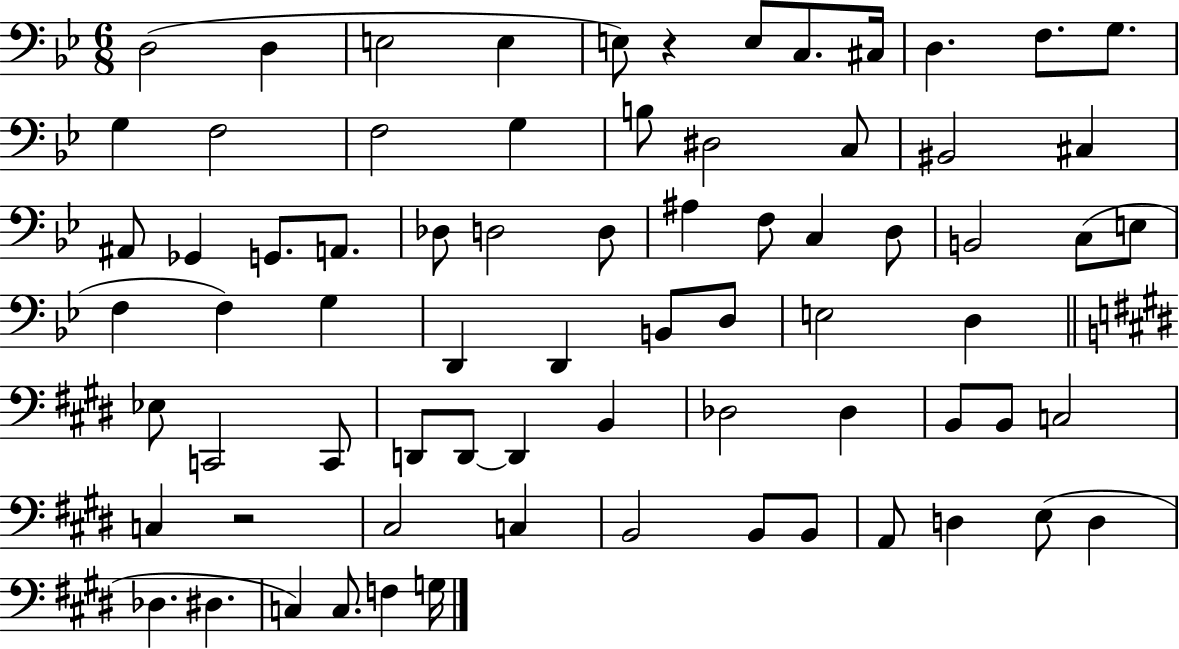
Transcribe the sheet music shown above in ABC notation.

X:1
T:
M:6/8
L:1/8
K:Bb clef=bass
(D,4 D,2 | =E,4 =E,2 | =E,) z2 =E, C,3/2 ^C,/2 | D,3 F,3/2 G,3/2 |
G,2 F,4 | F,4 G,2 | =B, ^D,4 C, | ^B,,4 ^C,2 |
^A,, _G,,2 =G,,3/2 =A,,3/2 | _D, =D,4 =D, | ^A,2 F, C,2 D, | =B,,4 (C, =E, |
F,2 F,2) G,2 | D,,2 D,,2 =B,, D, | =E,4 D,2 ||
K:E clef=bass
_E, =C,,4 =C,, | =D,, =D,,- =D,,2 B,,2 | _D,4 _D,2 | B,, B,, =C,4 |
=C,2 z4 | C,4 =C,2 | B,,4 B,, B,, | A,, =D,2 (E, =D,2 |
_D,3 ^D,3 | =C,2) =C,3/2 =F,2 =G,/2 |]